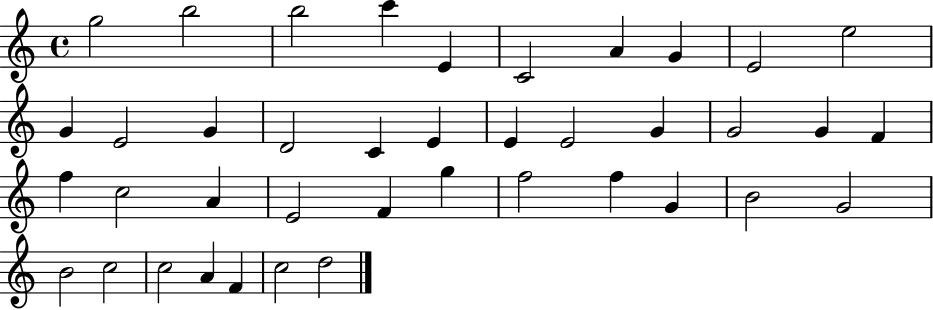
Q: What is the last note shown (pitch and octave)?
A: D5